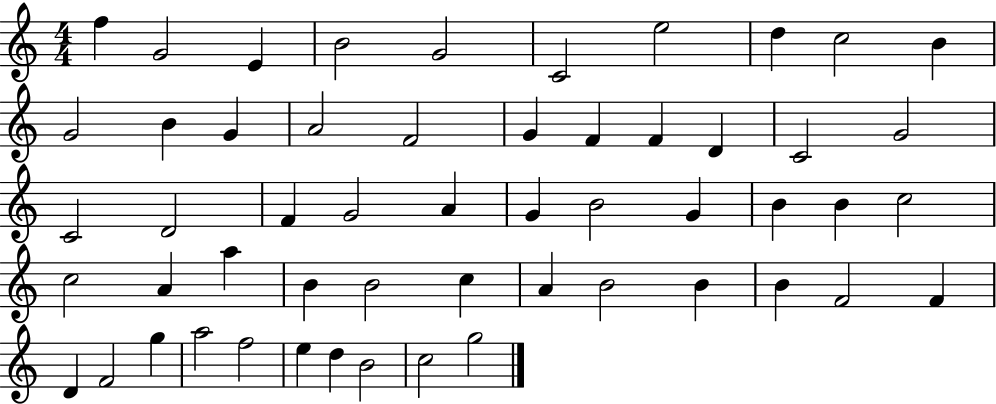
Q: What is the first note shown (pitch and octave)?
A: F5